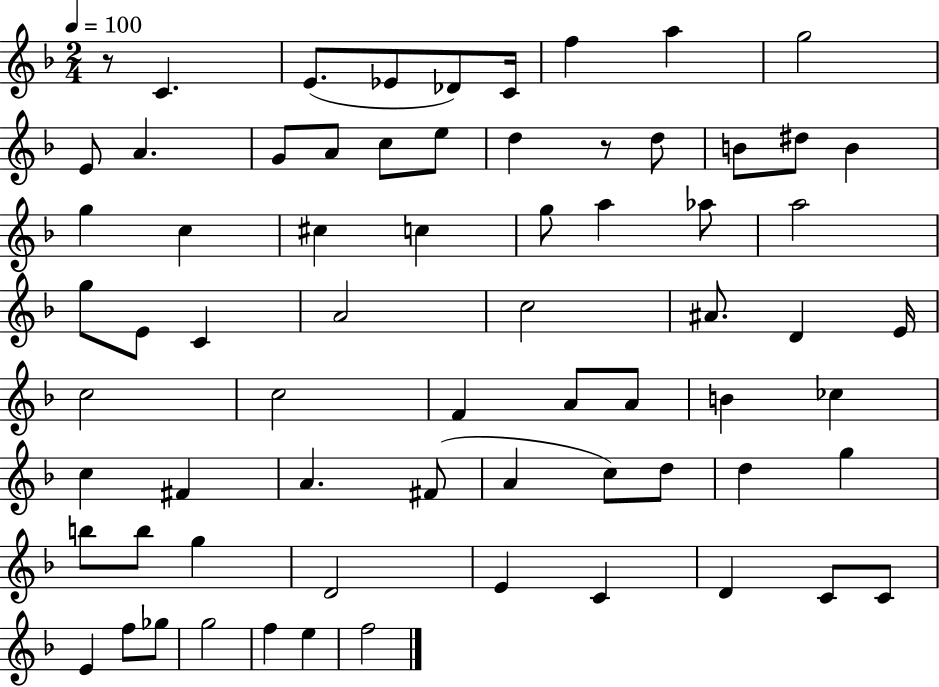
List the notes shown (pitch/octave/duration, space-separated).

R/e C4/q. E4/e. Eb4/e Db4/e C4/s F5/q A5/q G5/h E4/e A4/q. G4/e A4/e C5/e E5/e D5/q R/e D5/e B4/e D#5/e B4/q G5/q C5/q C#5/q C5/q G5/e A5/q Ab5/e A5/h G5/e E4/e C4/q A4/h C5/h A#4/e. D4/q E4/s C5/h C5/h F4/q A4/e A4/e B4/q Cb5/q C5/q F#4/q A4/q. F#4/e A4/q C5/e D5/e D5/q G5/q B5/e B5/e G5/q D4/h E4/q C4/q D4/q C4/e C4/e E4/q F5/e Gb5/e G5/h F5/q E5/q F5/h